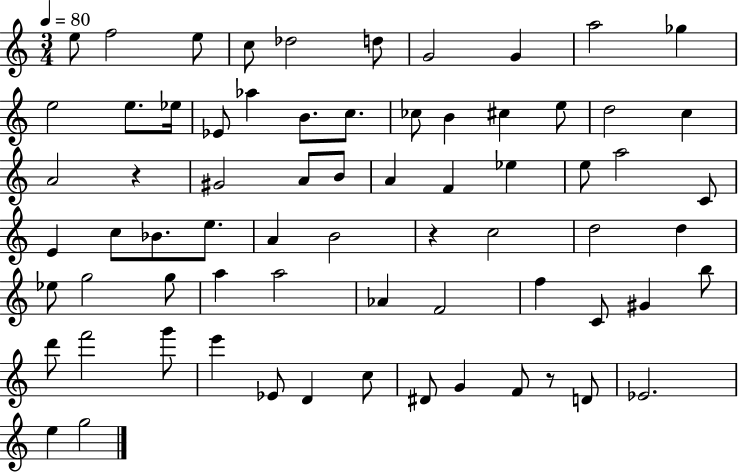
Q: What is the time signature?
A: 3/4